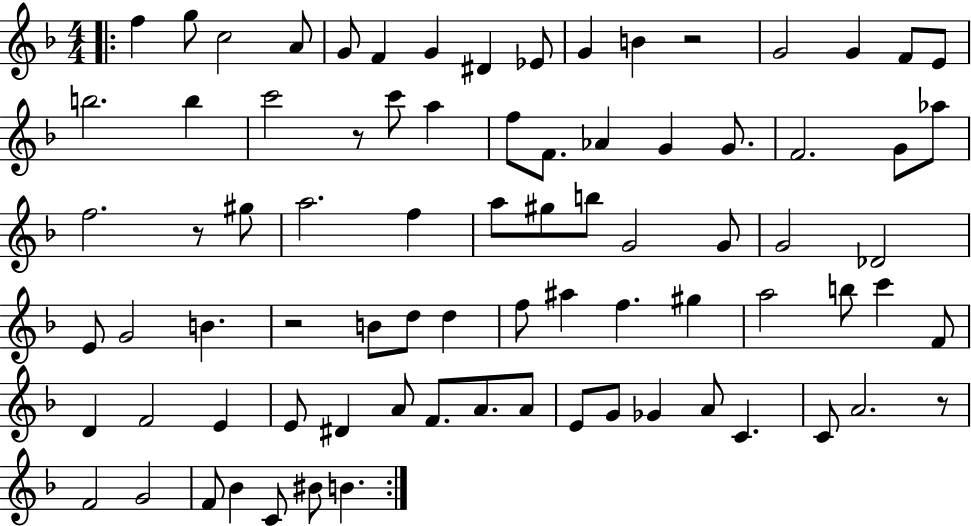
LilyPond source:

{
  \clef treble
  \numericTimeSignature
  \time 4/4
  \key f \major
  \repeat volta 2 { \bar ".|:" f''4 g''8 c''2 a'8 | g'8 f'4 g'4 dis'4 ees'8 | g'4 b'4 r2 | g'2 g'4 f'8 e'8 | \break b''2. b''4 | c'''2 r8 c'''8 a''4 | f''8 f'8. aes'4 g'4 g'8. | f'2. g'8 aes''8 | \break f''2. r8 gis''8 | a''2. f''4 | a''8 gis''8 b''8 g'2 g'8 | g'2 des'2 | \break e'8 g'2 b'4. | r2 b'8 d''8 d''4 | f''8 ais''4 f''4. gis''4 | a''2 b''8 c'''4 f'8 | \break d'4 f'2 e'4 | e'8 dis'4 a'8 f'8. a'8. a'8 | e'8 g'8 ges'4 a'8 c'4. | c'8 a'2. r8 | \break f'2 g'2 | f'8 bes'4 c'8 bis'8 b'4. | }
}